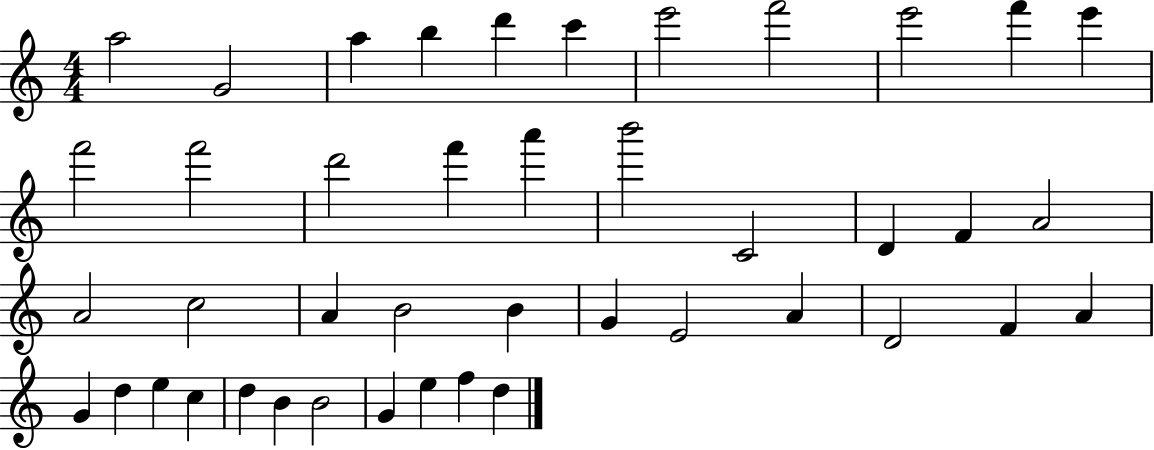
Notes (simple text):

A5/h G4/h A5/q B5/q D6/q C6/q E6/h F6/h E6/h F6/q E6/q F6/h F6/h D6/h F6/q A6/q B6/h C4/h D4/q F4/q A4/h A4/h C5/h A4/q B4/h B4/q G4/q E4/h A4/q D4/h F4/q A4/q G4/q D5/q E5/q C5/q D5/q B4/q B4/h G4/q E5/q F5/q D5/q